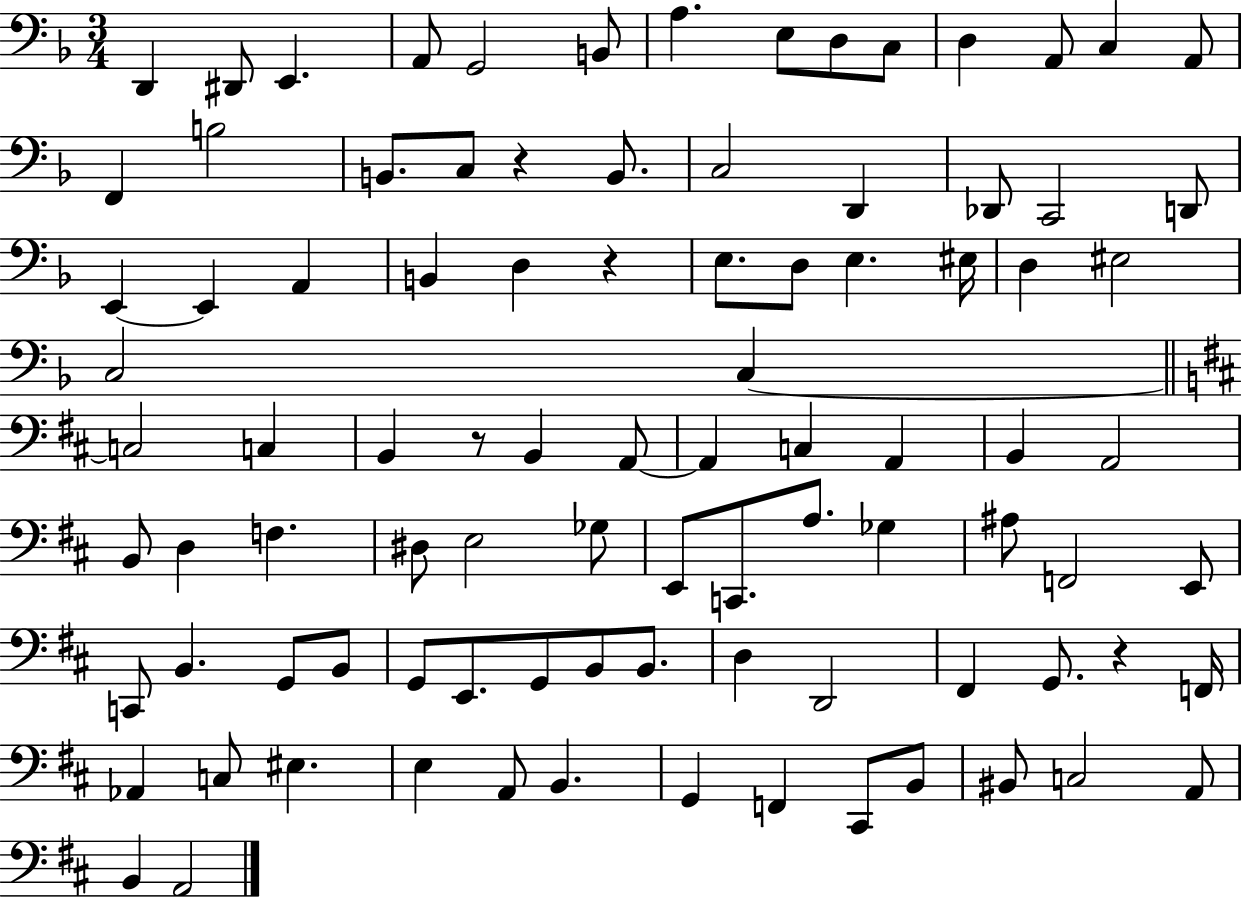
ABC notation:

X:1
T:
M:3/4
L:1/8
K:F clef=bass
D,,2 ^D,, E,,3 | A,, G,,4 =B,, | A,3 E, D, C, | D,2 A,, C,2 A,, |
F,,2 =B,4 | =B,,3/2 C, z2 =B,,3/2 | C,4 D,,2 | _D,, C,,4 =D,, |
E,,2- E,,2 A,,2 | =B,,2 D,2 z2 | E,3/2 D, E,3 ^E,/2 | D,2 ^E,4 |
C,4 C,2- ||
K:Bm clef=bass
=C,4 =C,2 | B,,2 z B,,2 A,,- | A,,2 =C,2 A,,2 | B,,2 A,,4 |
B,, D,2 =F,3 | ^D, E,4 _G, | E,, =C,,3/2 A,3/2 _G,2 | ^A, =F,,4 E,, |
=C,, B,,3 G,, B,, | G,, E,,3/2 G,, B,, B,,3/2 | D,2 D,,4 | F,,2 G,,3/2 z2 =F,,/2 |
_A,,2 =C, ^E,3 | E,2 A,, B,,3 | G,,2 =F,,2 C,, B,, | ^B,, =C,4 A,, |
B,,2 A,,4 |]